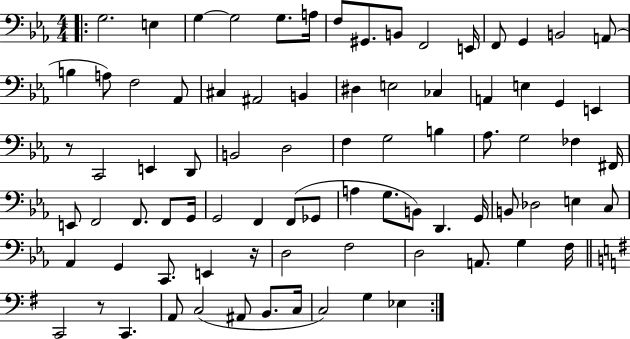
X:1
T:
M:4/4
L:1/8
K:Eb clef=bass
|: G,6 =E,2 | G,2- G,4 G,3/2 =A,/2 | F, ^G,,3/2 =B,, F,,4 =E,,/2 | F,, G,,2 =B,,4 (=A,, |
=B,2 =A,) F,4 _A,, | ^C,2 ^A,,4 =B,,2 | ^D,2 =E,4 _C,2 | =A,,2 =E,2 G,,2 =E,,2 |
z C,,4 =E,,2 D,, | =B,,4 D,4 | F,2 G,4 =B,2 | A,3/2 G,4 _F,2 ^F,,/2 |
=E,, F,,4 F,,3/2 F,, G,,/2 | G,,4 F,,2 (F,, _G,, | =A,2 G,3/2 =B,,) D,,3 G,,/2 | =B,, _D,4 =E,2 C, |
A,,2 G,,2 C,,3/2 =E,,2 z/2 | D,4 F,4 | D,4 =A,,3/2 G,2 F,/2 ||
K:Em clef=bass
C,,4 z C,,3 | A,, (C,4 ^A,, B,,3/2 C,/2 | C,4) G,2 _E,2 :|